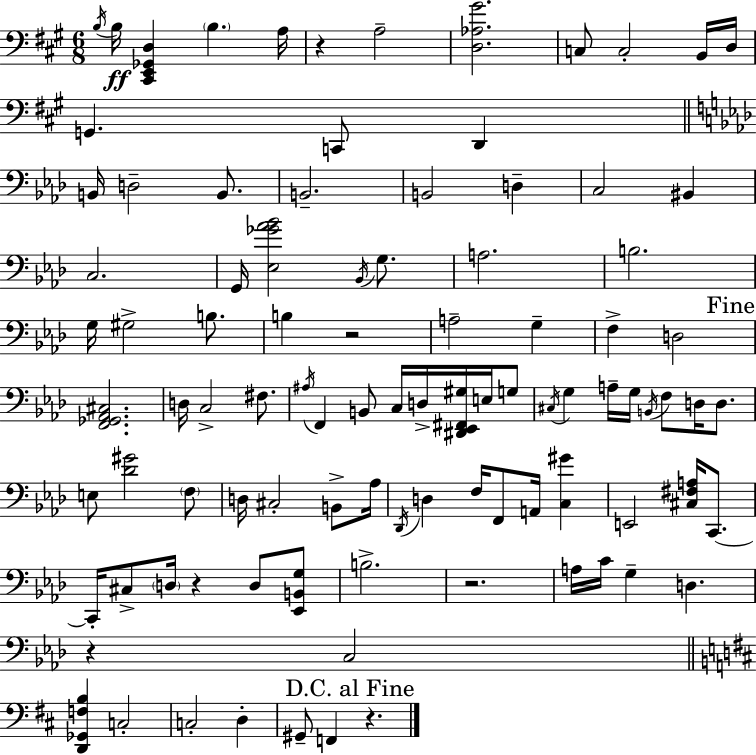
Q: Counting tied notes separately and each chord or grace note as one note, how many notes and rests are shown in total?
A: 96